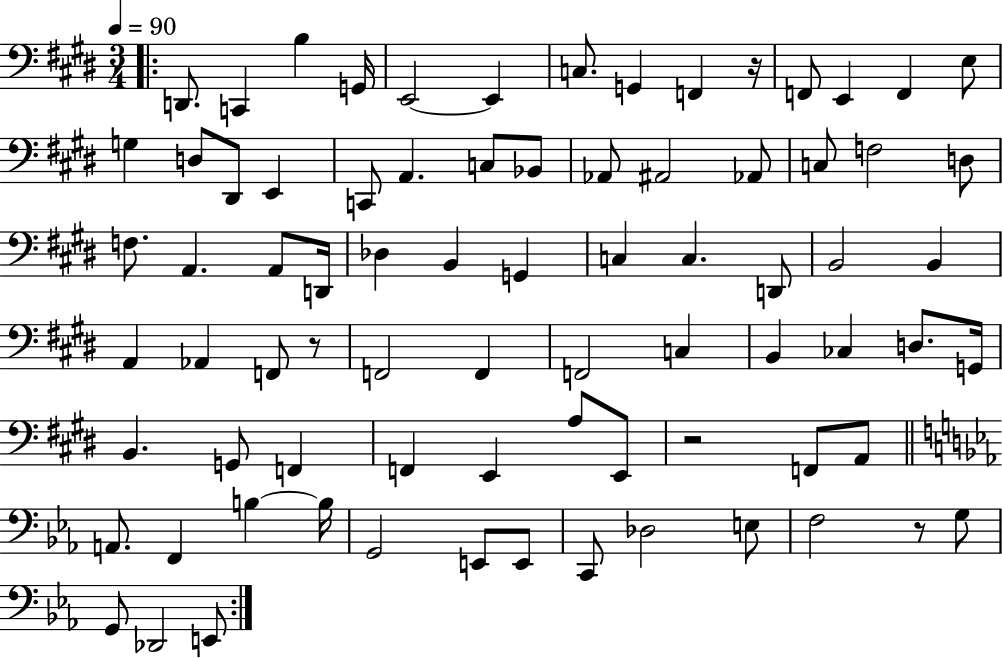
D2/e. C2/q B3/q G2/s E2/h E2/q C3/e. G2/q F2/q R/s F2/e E2/q F2/q E3/e G3/q D3/e D#2/e E2/q C2/e A2/q. C3/e Bb2/e Ab2/e A#2/h Ab2/e C3/e F3/h D3/e F3/e. A2/q. A2/e D2/s Db3/q B2/q G2/q C3/q C3/q. D2/e B2/h B2/q A2/q Ab2/q F2/e R/e F2/h F2/q F2/h C3/q B2/q Cb3/q D3/e. G2/s B2/q. G2/e F2/q F2/q E2/q A3/e E2/e R/h F2/e A2/e A2/e. F2/q B3/q B3/s G2/h E2/e E2/e C2/e Db3/h E3/e F3/h R/e G3/e G2/e Db2/h E2/e